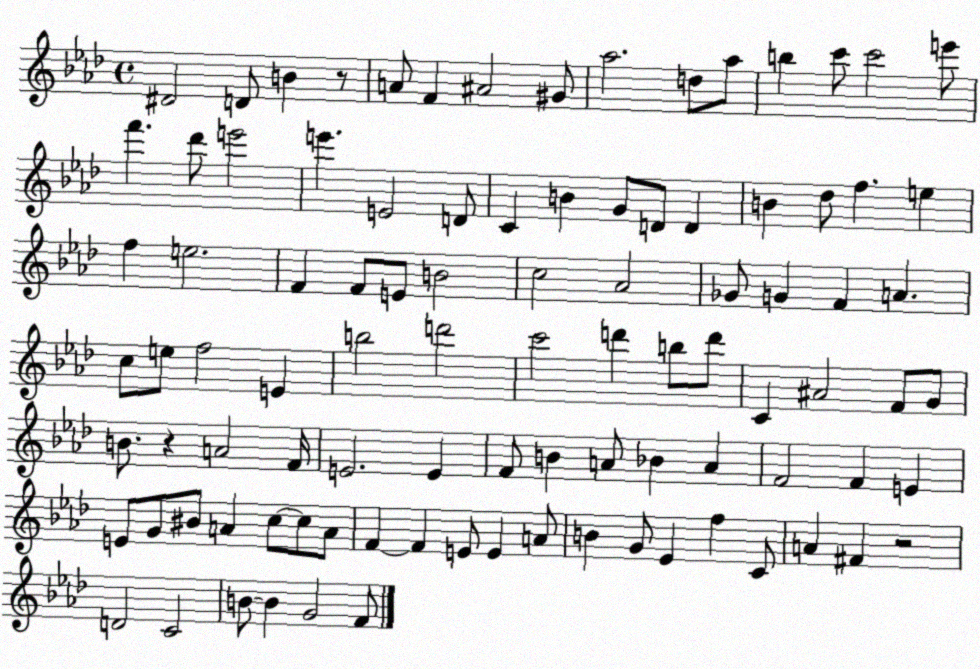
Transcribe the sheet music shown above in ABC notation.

X:1
T:
M:C
L:1/8
K:Ab
^D4 =D =B2 z | =A F2 ^A4 ^G | a6 =d a | =b2 c' c'4 =e' |
f'3 d' =e'4 | =e'3 =E4 =D | C2 =B2 G =D =D2 | =B2 d f3 =e2 |
f2 =e6 | F2 F =E =B4 | c4 A4 | _G =G2 F2 =A3 |
c =e f4 =E2 | =b4 =d'4 | c'4 =d'2 =b =d' | C2 ^A4 F G |
=B3/2 z2 =A4 F/2 | =E6 =E2 | F =B2 =A _B2 =A2 | F4 F2 =E2 |
=E G ^B =A2 c- c =A | F2- F2 =E =E2 =A | =B2 G E2 f2 C | =A2 ^F2 z4 |
=D4 C4 | =B- =B2 G4 F |]